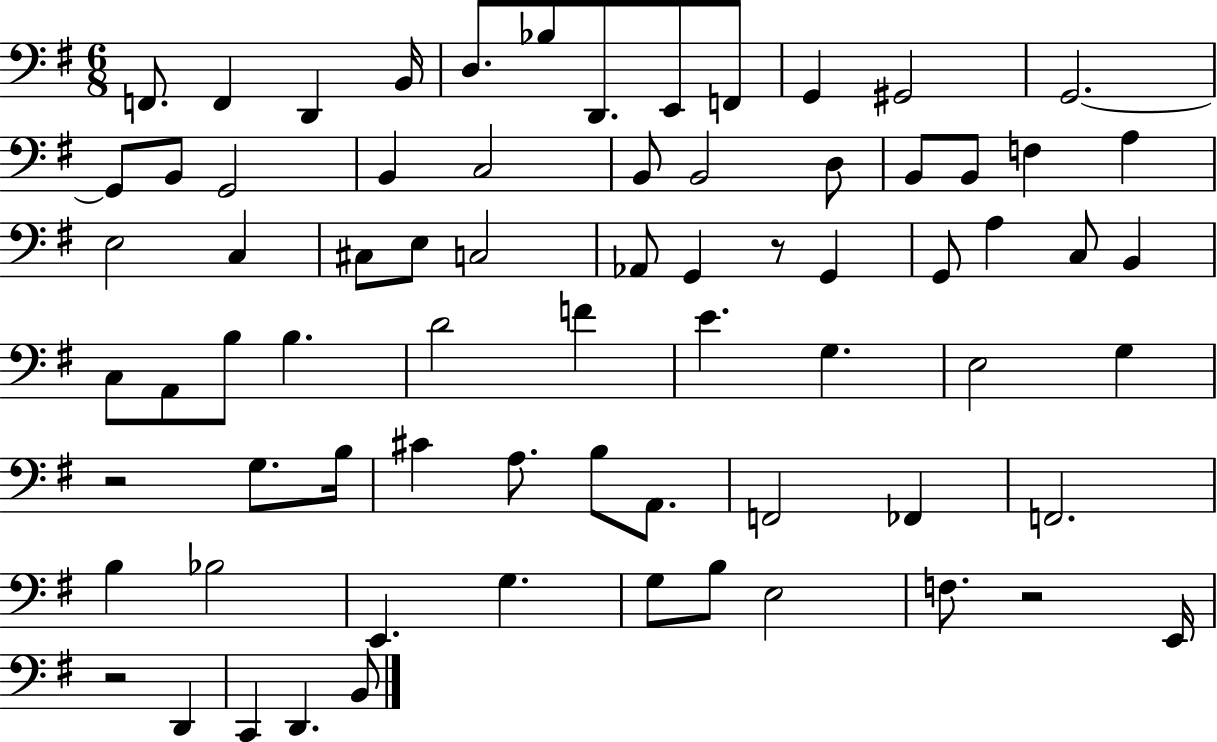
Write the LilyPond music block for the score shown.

{
  \clef bass
  \numericTimeSignature
  \time 6/8
  \key g \major
  f,8. f,4 d,4 b,16 | d8. bes8 d,8. e,8 f,8 | g,4 gis,2 | g,2.~ | \break g,8 b,8 g,2 | b,4 c2 | b,8 b,2 d8 | b,8 b,8 f4 a4 | \break e2 c4 | cis8 e8 c2 | aes,8 g,4 r8 g,4 | g,8 a4 c8 b,4 | \break c8 a,8 b8 b4. | d'2 f'4 | e'4. g4. | e2 g4 | \break r2 g8. b16 | cis'4 a8. b8 a,8. | f,2 fes,4 | f,2. | \break b4 bes2 | e,4. g4. | g8 b8 e2 | f8. r2 e,16 | \break r2 d,4 | c,4 d,4. b,8 | \bar "|."
}